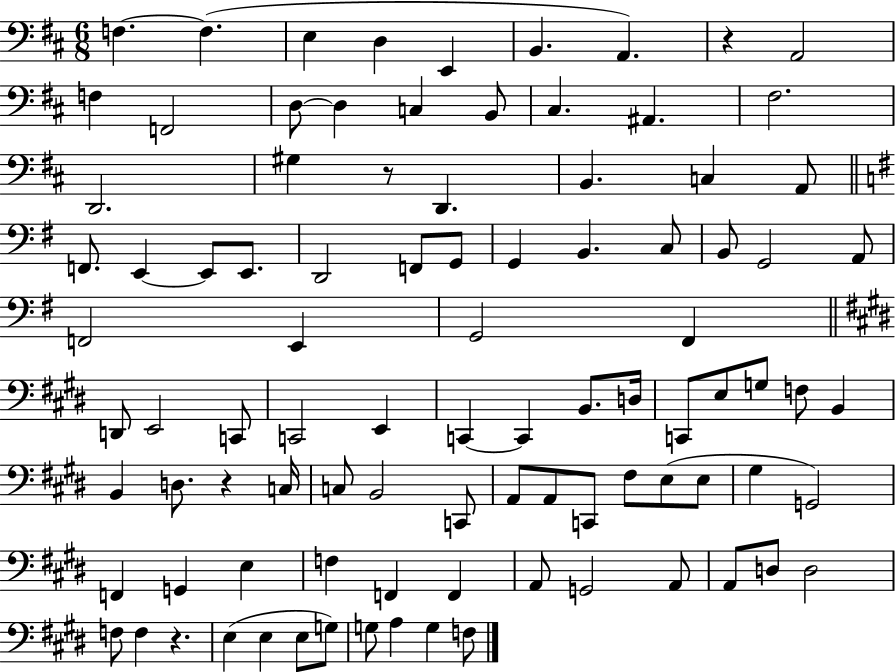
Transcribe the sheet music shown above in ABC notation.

X:1
T:
M:6/8
L:1/8
K:D clef=bass
=F,3- (=F,3 | E,2 D,2 E,,2 | B,,3 A,,3) | z2 A,,4 |
=F,2 =F,,4 | D,- D,2 =C,2 B,, | C,3 ^A,,3 | F,6 |
D,,6 | ^G,2 z D,,3 | B,,3 =C,2 A,, ||
K:Em clef=bass
=F,,3/2 E,,2- E,, E,,3/2 | D,,4 =F,, G,, | G,,2 B,,3 C, | B,, G,,4 A,, |
=F,,4 E,,2 | G,,4 F,,2 ||
K:E clef=bass
=D,, E,,4 =C,, | =C,,4 E,,2 | =C,,2- =C,,2 B,,3/2 =D,/2 | =C,, E, =G, =F, B,,2 |
B,,2 =D,3/2 z2 =C,/2 | =C, B,,4 =C,, | A,, A,, =C,, F, (E, E, | G,2 =G,,4) |
=F,,2 =G,,2 E,2 | =F,2 =F,,2 =F,,2 | A,, =G,,4 A,, | A,, =D, =D,4 |
=F, =F,2 z3 | (E,2 E,2 E, =G,) | =G, A,2 =G,2 =F, |]